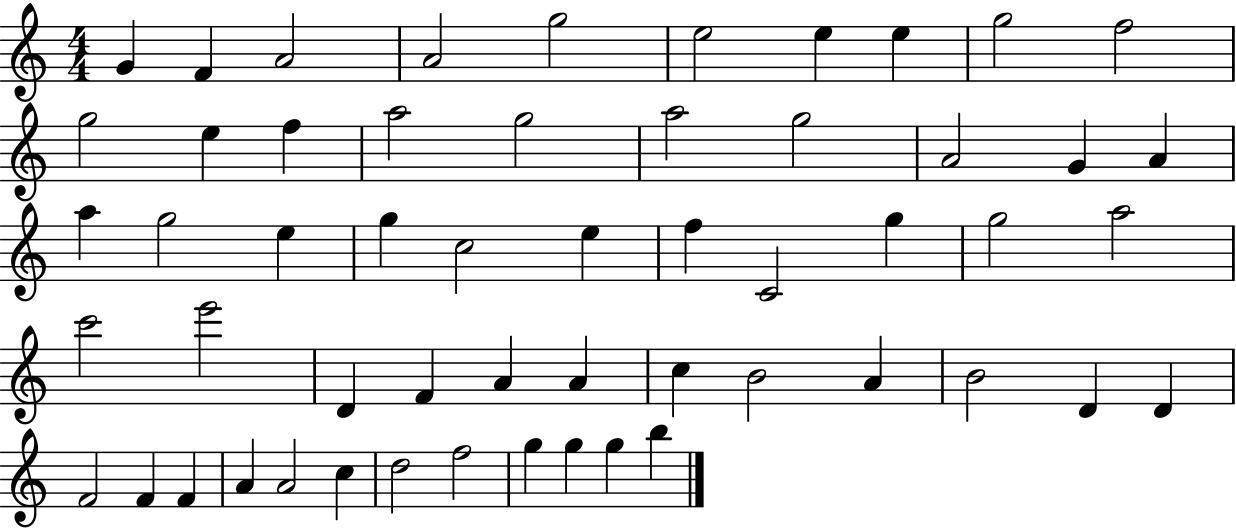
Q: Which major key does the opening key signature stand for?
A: C major